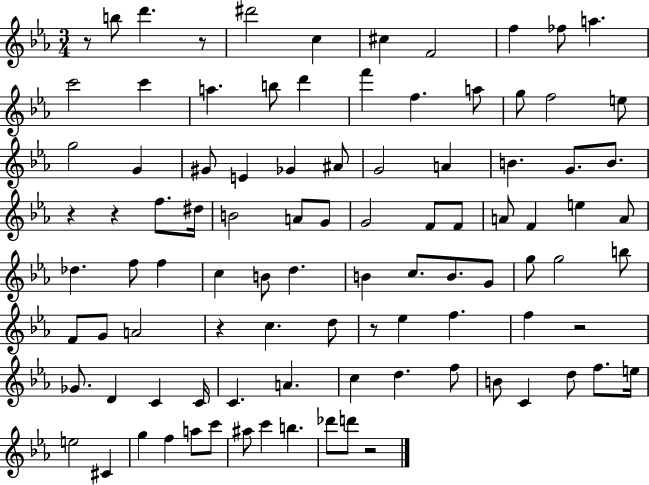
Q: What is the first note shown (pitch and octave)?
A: B5